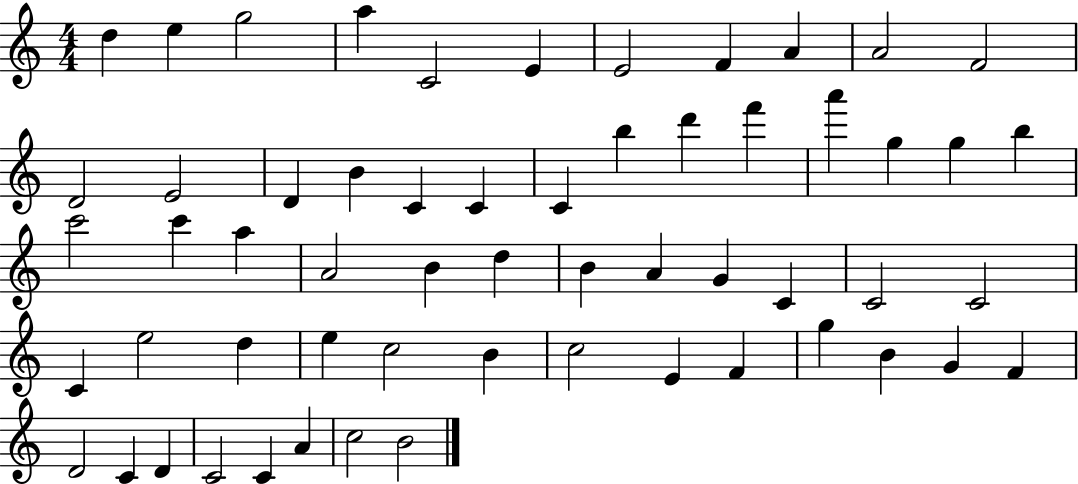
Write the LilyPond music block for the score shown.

{
  \clef treble
  \numericTimeSignature
  \time 4/4
  \key c \major
  d''4 e''4 g''2 | a''4 c'2 e'4 | e'2 f'4 a'4 | a'2 f'2 | \break d'2 e'2 | d'4 b'4 c'4 c'4 | c'4 b''4 d'''4 f'''4 | a'''4 g''4 g''4 b''4 | \break c'''2 c'''4 a''4 | a'2 b'4 d''4 | b'4 a'4 g'4 c'4 | c'2 c'2 | \break c'4 e''2 d''4 | e''4 c''2 b'4 | c''2 e'4 f'4 | g''4 b'4 g'4 f'4 | \break d'2 c'4 d'4 | c'2 c'4 a'4 | c''2 b'2 | \bar "|."
}